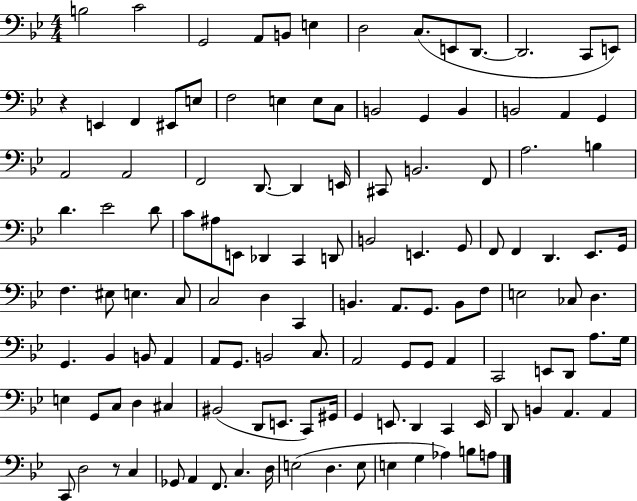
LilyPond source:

{
  \clef bass
  \numericTimeSignature
  \time 4/4
  \key bes \major
  b2 c'2 | g,2 a,8 b,8 e4 | d2 c8.( e,8 d,8.~ | d,2. c,8 e,8) | \break r4 e,4 f,4 eis,8 e8 | f2 e4 e8 c8 | b,2 g,4 b,4 | b,2 a,4 g,4 | \break a,2 a,2 | f,2 d,8.~ d,4 e,16 | cis,8 b,2. f,8 | a2. b4 | \break d'4. ees'2 d'8 | c'8 ais8 e,8 des,4 c,4 d,8 | b,2 e,4. g,8 | f,8 f,4 d,4. ees,8. g,16 | \break f4. eis8 e4. c8 | c2 d4 c,4 | b,4. a,8. g,8. b,8 f8 | e2 ces8 d4. | \break g,4. bes,4 b,8 a,4 | a,8 g,8. b,2 c8. | a,2 g,8 g,8 a,4 | c,2 e,8 d,8 a8. g16 | \break e4 g,8 c8 d4 cis4 | bis,2( d,8 e,8. c,8) gis,16 | g,4 e,8. d,4 c,4 e,16 | d,8 b,4 a,4. a,4 | \break c,8 d2 r8 c4 | ges,8 a,4 f,8. c4. d16 | e2( d4. e8 | e4 g4 aes4) b8 a8 | \break \bar "|."
}